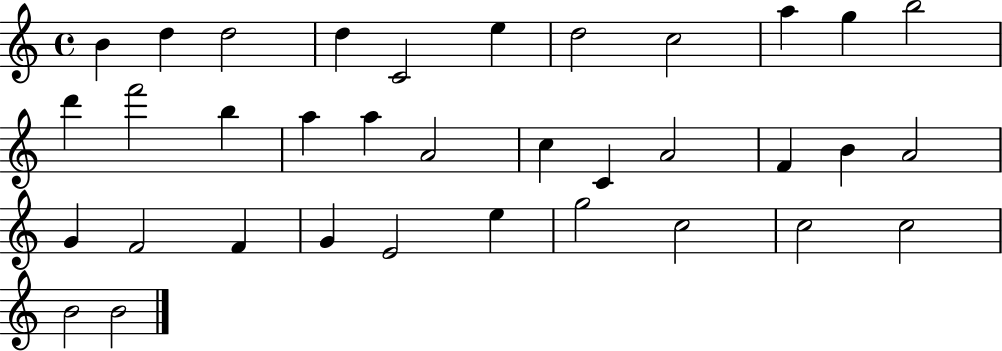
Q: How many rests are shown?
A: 0